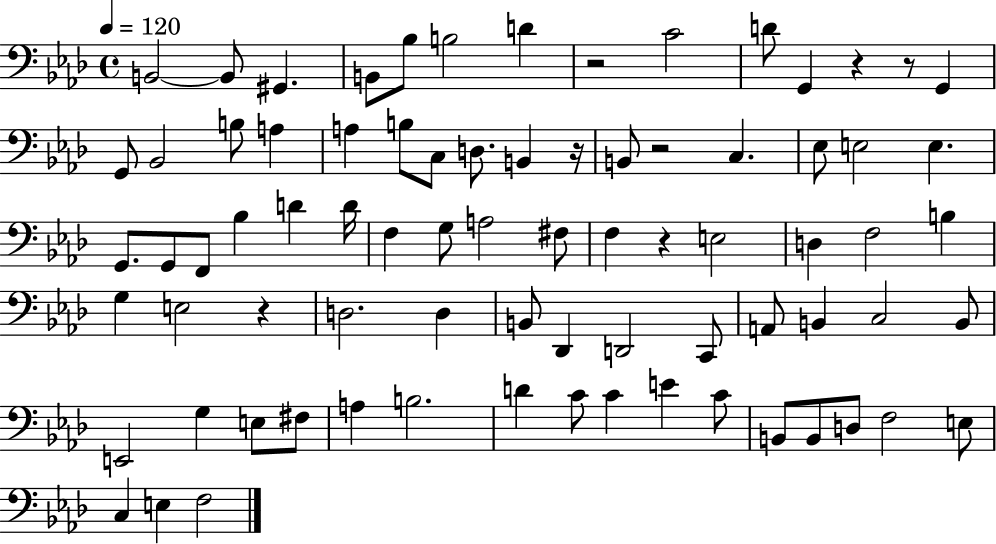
{
  \clef bass
  \time 4/4
  \defaultTimeSignature
  \key aes \major
  \tempo 4 = 120
  b,2~ b,8 gis,4. | b,8 bes8 b2 d'4 | r2 c'2 | d'8 g,4 r4 r8 g,4 | \break g,8 bes,2 b8 a4 | a4 b8 c8 d8. b,4 r16 | b,8 r2 c4. | ees8 e2 e4. | \break g,8. g,8 f,8 bes4 d'4 d'16 | f4 g8 a2 fis8 | f4 r4 e2 | d4 f2 b4 | \break g4 e2 r4 | d2. d4 | b,8 des,4 d,2 c,8 | a,8 b,4 c2 b,8 | \break e,2 g4 e8 fis8 | a4 b2. | d'4 c'8 c'4 e'4 c'8 | b,8 b,8 d8 f2 e8 | \break c4 e4 f2 | \bar "|."
}